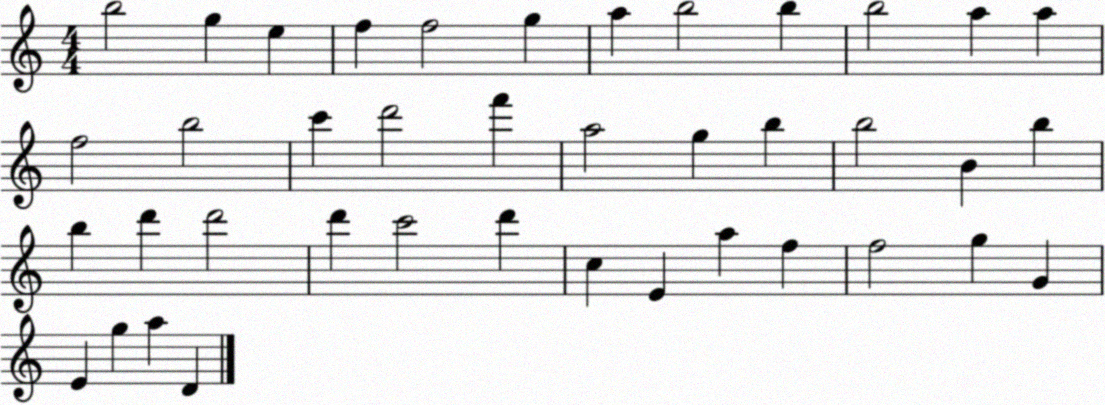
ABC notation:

X:1
T:
M:4/4
L:1/8
K:C
b4 g2 e2 | f2 f4 g2 | a2 b4 b2 | b4 a2 a2 |
f4 b4 | c'2 d'4 f'2 | a4 g2 b2 | b4 B2 b2 |
b2 d'2 d'4 | d'2 c'4 d'2 | c2 E2 a2 f2 | f4 g2 G2 |
E2 g2 a2 D2 |]